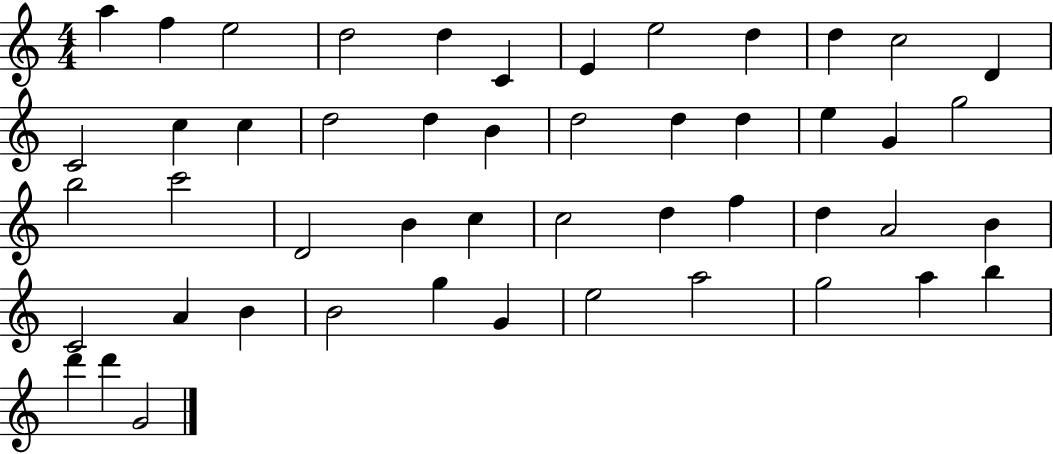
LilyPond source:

{
  \clef treble
  \numericTimeSignature
  \time 4/4
  \key c \major
  a''4 f''4 e''2 | d''2 d''4 c'4 | e'4 e''2 d''4 | d''4 c''2 d'4 | \break c'2 c''4 c''4 | d''2 d''4 b'4 | d''2 d''4 d''4 | e''4 g'4 g''2 | \break b''2 c'''2 | d'2 b'4 c''4 | c''2 d''4 f''4 | d''4 a'2 b'4 | \break c'2 a'4 b'4 | b'2 g''4 g'4 | e''2 a''2 | g''2 a''4 b''4 | \break d'''4 d'''4 g'2 | \bar "|."
}